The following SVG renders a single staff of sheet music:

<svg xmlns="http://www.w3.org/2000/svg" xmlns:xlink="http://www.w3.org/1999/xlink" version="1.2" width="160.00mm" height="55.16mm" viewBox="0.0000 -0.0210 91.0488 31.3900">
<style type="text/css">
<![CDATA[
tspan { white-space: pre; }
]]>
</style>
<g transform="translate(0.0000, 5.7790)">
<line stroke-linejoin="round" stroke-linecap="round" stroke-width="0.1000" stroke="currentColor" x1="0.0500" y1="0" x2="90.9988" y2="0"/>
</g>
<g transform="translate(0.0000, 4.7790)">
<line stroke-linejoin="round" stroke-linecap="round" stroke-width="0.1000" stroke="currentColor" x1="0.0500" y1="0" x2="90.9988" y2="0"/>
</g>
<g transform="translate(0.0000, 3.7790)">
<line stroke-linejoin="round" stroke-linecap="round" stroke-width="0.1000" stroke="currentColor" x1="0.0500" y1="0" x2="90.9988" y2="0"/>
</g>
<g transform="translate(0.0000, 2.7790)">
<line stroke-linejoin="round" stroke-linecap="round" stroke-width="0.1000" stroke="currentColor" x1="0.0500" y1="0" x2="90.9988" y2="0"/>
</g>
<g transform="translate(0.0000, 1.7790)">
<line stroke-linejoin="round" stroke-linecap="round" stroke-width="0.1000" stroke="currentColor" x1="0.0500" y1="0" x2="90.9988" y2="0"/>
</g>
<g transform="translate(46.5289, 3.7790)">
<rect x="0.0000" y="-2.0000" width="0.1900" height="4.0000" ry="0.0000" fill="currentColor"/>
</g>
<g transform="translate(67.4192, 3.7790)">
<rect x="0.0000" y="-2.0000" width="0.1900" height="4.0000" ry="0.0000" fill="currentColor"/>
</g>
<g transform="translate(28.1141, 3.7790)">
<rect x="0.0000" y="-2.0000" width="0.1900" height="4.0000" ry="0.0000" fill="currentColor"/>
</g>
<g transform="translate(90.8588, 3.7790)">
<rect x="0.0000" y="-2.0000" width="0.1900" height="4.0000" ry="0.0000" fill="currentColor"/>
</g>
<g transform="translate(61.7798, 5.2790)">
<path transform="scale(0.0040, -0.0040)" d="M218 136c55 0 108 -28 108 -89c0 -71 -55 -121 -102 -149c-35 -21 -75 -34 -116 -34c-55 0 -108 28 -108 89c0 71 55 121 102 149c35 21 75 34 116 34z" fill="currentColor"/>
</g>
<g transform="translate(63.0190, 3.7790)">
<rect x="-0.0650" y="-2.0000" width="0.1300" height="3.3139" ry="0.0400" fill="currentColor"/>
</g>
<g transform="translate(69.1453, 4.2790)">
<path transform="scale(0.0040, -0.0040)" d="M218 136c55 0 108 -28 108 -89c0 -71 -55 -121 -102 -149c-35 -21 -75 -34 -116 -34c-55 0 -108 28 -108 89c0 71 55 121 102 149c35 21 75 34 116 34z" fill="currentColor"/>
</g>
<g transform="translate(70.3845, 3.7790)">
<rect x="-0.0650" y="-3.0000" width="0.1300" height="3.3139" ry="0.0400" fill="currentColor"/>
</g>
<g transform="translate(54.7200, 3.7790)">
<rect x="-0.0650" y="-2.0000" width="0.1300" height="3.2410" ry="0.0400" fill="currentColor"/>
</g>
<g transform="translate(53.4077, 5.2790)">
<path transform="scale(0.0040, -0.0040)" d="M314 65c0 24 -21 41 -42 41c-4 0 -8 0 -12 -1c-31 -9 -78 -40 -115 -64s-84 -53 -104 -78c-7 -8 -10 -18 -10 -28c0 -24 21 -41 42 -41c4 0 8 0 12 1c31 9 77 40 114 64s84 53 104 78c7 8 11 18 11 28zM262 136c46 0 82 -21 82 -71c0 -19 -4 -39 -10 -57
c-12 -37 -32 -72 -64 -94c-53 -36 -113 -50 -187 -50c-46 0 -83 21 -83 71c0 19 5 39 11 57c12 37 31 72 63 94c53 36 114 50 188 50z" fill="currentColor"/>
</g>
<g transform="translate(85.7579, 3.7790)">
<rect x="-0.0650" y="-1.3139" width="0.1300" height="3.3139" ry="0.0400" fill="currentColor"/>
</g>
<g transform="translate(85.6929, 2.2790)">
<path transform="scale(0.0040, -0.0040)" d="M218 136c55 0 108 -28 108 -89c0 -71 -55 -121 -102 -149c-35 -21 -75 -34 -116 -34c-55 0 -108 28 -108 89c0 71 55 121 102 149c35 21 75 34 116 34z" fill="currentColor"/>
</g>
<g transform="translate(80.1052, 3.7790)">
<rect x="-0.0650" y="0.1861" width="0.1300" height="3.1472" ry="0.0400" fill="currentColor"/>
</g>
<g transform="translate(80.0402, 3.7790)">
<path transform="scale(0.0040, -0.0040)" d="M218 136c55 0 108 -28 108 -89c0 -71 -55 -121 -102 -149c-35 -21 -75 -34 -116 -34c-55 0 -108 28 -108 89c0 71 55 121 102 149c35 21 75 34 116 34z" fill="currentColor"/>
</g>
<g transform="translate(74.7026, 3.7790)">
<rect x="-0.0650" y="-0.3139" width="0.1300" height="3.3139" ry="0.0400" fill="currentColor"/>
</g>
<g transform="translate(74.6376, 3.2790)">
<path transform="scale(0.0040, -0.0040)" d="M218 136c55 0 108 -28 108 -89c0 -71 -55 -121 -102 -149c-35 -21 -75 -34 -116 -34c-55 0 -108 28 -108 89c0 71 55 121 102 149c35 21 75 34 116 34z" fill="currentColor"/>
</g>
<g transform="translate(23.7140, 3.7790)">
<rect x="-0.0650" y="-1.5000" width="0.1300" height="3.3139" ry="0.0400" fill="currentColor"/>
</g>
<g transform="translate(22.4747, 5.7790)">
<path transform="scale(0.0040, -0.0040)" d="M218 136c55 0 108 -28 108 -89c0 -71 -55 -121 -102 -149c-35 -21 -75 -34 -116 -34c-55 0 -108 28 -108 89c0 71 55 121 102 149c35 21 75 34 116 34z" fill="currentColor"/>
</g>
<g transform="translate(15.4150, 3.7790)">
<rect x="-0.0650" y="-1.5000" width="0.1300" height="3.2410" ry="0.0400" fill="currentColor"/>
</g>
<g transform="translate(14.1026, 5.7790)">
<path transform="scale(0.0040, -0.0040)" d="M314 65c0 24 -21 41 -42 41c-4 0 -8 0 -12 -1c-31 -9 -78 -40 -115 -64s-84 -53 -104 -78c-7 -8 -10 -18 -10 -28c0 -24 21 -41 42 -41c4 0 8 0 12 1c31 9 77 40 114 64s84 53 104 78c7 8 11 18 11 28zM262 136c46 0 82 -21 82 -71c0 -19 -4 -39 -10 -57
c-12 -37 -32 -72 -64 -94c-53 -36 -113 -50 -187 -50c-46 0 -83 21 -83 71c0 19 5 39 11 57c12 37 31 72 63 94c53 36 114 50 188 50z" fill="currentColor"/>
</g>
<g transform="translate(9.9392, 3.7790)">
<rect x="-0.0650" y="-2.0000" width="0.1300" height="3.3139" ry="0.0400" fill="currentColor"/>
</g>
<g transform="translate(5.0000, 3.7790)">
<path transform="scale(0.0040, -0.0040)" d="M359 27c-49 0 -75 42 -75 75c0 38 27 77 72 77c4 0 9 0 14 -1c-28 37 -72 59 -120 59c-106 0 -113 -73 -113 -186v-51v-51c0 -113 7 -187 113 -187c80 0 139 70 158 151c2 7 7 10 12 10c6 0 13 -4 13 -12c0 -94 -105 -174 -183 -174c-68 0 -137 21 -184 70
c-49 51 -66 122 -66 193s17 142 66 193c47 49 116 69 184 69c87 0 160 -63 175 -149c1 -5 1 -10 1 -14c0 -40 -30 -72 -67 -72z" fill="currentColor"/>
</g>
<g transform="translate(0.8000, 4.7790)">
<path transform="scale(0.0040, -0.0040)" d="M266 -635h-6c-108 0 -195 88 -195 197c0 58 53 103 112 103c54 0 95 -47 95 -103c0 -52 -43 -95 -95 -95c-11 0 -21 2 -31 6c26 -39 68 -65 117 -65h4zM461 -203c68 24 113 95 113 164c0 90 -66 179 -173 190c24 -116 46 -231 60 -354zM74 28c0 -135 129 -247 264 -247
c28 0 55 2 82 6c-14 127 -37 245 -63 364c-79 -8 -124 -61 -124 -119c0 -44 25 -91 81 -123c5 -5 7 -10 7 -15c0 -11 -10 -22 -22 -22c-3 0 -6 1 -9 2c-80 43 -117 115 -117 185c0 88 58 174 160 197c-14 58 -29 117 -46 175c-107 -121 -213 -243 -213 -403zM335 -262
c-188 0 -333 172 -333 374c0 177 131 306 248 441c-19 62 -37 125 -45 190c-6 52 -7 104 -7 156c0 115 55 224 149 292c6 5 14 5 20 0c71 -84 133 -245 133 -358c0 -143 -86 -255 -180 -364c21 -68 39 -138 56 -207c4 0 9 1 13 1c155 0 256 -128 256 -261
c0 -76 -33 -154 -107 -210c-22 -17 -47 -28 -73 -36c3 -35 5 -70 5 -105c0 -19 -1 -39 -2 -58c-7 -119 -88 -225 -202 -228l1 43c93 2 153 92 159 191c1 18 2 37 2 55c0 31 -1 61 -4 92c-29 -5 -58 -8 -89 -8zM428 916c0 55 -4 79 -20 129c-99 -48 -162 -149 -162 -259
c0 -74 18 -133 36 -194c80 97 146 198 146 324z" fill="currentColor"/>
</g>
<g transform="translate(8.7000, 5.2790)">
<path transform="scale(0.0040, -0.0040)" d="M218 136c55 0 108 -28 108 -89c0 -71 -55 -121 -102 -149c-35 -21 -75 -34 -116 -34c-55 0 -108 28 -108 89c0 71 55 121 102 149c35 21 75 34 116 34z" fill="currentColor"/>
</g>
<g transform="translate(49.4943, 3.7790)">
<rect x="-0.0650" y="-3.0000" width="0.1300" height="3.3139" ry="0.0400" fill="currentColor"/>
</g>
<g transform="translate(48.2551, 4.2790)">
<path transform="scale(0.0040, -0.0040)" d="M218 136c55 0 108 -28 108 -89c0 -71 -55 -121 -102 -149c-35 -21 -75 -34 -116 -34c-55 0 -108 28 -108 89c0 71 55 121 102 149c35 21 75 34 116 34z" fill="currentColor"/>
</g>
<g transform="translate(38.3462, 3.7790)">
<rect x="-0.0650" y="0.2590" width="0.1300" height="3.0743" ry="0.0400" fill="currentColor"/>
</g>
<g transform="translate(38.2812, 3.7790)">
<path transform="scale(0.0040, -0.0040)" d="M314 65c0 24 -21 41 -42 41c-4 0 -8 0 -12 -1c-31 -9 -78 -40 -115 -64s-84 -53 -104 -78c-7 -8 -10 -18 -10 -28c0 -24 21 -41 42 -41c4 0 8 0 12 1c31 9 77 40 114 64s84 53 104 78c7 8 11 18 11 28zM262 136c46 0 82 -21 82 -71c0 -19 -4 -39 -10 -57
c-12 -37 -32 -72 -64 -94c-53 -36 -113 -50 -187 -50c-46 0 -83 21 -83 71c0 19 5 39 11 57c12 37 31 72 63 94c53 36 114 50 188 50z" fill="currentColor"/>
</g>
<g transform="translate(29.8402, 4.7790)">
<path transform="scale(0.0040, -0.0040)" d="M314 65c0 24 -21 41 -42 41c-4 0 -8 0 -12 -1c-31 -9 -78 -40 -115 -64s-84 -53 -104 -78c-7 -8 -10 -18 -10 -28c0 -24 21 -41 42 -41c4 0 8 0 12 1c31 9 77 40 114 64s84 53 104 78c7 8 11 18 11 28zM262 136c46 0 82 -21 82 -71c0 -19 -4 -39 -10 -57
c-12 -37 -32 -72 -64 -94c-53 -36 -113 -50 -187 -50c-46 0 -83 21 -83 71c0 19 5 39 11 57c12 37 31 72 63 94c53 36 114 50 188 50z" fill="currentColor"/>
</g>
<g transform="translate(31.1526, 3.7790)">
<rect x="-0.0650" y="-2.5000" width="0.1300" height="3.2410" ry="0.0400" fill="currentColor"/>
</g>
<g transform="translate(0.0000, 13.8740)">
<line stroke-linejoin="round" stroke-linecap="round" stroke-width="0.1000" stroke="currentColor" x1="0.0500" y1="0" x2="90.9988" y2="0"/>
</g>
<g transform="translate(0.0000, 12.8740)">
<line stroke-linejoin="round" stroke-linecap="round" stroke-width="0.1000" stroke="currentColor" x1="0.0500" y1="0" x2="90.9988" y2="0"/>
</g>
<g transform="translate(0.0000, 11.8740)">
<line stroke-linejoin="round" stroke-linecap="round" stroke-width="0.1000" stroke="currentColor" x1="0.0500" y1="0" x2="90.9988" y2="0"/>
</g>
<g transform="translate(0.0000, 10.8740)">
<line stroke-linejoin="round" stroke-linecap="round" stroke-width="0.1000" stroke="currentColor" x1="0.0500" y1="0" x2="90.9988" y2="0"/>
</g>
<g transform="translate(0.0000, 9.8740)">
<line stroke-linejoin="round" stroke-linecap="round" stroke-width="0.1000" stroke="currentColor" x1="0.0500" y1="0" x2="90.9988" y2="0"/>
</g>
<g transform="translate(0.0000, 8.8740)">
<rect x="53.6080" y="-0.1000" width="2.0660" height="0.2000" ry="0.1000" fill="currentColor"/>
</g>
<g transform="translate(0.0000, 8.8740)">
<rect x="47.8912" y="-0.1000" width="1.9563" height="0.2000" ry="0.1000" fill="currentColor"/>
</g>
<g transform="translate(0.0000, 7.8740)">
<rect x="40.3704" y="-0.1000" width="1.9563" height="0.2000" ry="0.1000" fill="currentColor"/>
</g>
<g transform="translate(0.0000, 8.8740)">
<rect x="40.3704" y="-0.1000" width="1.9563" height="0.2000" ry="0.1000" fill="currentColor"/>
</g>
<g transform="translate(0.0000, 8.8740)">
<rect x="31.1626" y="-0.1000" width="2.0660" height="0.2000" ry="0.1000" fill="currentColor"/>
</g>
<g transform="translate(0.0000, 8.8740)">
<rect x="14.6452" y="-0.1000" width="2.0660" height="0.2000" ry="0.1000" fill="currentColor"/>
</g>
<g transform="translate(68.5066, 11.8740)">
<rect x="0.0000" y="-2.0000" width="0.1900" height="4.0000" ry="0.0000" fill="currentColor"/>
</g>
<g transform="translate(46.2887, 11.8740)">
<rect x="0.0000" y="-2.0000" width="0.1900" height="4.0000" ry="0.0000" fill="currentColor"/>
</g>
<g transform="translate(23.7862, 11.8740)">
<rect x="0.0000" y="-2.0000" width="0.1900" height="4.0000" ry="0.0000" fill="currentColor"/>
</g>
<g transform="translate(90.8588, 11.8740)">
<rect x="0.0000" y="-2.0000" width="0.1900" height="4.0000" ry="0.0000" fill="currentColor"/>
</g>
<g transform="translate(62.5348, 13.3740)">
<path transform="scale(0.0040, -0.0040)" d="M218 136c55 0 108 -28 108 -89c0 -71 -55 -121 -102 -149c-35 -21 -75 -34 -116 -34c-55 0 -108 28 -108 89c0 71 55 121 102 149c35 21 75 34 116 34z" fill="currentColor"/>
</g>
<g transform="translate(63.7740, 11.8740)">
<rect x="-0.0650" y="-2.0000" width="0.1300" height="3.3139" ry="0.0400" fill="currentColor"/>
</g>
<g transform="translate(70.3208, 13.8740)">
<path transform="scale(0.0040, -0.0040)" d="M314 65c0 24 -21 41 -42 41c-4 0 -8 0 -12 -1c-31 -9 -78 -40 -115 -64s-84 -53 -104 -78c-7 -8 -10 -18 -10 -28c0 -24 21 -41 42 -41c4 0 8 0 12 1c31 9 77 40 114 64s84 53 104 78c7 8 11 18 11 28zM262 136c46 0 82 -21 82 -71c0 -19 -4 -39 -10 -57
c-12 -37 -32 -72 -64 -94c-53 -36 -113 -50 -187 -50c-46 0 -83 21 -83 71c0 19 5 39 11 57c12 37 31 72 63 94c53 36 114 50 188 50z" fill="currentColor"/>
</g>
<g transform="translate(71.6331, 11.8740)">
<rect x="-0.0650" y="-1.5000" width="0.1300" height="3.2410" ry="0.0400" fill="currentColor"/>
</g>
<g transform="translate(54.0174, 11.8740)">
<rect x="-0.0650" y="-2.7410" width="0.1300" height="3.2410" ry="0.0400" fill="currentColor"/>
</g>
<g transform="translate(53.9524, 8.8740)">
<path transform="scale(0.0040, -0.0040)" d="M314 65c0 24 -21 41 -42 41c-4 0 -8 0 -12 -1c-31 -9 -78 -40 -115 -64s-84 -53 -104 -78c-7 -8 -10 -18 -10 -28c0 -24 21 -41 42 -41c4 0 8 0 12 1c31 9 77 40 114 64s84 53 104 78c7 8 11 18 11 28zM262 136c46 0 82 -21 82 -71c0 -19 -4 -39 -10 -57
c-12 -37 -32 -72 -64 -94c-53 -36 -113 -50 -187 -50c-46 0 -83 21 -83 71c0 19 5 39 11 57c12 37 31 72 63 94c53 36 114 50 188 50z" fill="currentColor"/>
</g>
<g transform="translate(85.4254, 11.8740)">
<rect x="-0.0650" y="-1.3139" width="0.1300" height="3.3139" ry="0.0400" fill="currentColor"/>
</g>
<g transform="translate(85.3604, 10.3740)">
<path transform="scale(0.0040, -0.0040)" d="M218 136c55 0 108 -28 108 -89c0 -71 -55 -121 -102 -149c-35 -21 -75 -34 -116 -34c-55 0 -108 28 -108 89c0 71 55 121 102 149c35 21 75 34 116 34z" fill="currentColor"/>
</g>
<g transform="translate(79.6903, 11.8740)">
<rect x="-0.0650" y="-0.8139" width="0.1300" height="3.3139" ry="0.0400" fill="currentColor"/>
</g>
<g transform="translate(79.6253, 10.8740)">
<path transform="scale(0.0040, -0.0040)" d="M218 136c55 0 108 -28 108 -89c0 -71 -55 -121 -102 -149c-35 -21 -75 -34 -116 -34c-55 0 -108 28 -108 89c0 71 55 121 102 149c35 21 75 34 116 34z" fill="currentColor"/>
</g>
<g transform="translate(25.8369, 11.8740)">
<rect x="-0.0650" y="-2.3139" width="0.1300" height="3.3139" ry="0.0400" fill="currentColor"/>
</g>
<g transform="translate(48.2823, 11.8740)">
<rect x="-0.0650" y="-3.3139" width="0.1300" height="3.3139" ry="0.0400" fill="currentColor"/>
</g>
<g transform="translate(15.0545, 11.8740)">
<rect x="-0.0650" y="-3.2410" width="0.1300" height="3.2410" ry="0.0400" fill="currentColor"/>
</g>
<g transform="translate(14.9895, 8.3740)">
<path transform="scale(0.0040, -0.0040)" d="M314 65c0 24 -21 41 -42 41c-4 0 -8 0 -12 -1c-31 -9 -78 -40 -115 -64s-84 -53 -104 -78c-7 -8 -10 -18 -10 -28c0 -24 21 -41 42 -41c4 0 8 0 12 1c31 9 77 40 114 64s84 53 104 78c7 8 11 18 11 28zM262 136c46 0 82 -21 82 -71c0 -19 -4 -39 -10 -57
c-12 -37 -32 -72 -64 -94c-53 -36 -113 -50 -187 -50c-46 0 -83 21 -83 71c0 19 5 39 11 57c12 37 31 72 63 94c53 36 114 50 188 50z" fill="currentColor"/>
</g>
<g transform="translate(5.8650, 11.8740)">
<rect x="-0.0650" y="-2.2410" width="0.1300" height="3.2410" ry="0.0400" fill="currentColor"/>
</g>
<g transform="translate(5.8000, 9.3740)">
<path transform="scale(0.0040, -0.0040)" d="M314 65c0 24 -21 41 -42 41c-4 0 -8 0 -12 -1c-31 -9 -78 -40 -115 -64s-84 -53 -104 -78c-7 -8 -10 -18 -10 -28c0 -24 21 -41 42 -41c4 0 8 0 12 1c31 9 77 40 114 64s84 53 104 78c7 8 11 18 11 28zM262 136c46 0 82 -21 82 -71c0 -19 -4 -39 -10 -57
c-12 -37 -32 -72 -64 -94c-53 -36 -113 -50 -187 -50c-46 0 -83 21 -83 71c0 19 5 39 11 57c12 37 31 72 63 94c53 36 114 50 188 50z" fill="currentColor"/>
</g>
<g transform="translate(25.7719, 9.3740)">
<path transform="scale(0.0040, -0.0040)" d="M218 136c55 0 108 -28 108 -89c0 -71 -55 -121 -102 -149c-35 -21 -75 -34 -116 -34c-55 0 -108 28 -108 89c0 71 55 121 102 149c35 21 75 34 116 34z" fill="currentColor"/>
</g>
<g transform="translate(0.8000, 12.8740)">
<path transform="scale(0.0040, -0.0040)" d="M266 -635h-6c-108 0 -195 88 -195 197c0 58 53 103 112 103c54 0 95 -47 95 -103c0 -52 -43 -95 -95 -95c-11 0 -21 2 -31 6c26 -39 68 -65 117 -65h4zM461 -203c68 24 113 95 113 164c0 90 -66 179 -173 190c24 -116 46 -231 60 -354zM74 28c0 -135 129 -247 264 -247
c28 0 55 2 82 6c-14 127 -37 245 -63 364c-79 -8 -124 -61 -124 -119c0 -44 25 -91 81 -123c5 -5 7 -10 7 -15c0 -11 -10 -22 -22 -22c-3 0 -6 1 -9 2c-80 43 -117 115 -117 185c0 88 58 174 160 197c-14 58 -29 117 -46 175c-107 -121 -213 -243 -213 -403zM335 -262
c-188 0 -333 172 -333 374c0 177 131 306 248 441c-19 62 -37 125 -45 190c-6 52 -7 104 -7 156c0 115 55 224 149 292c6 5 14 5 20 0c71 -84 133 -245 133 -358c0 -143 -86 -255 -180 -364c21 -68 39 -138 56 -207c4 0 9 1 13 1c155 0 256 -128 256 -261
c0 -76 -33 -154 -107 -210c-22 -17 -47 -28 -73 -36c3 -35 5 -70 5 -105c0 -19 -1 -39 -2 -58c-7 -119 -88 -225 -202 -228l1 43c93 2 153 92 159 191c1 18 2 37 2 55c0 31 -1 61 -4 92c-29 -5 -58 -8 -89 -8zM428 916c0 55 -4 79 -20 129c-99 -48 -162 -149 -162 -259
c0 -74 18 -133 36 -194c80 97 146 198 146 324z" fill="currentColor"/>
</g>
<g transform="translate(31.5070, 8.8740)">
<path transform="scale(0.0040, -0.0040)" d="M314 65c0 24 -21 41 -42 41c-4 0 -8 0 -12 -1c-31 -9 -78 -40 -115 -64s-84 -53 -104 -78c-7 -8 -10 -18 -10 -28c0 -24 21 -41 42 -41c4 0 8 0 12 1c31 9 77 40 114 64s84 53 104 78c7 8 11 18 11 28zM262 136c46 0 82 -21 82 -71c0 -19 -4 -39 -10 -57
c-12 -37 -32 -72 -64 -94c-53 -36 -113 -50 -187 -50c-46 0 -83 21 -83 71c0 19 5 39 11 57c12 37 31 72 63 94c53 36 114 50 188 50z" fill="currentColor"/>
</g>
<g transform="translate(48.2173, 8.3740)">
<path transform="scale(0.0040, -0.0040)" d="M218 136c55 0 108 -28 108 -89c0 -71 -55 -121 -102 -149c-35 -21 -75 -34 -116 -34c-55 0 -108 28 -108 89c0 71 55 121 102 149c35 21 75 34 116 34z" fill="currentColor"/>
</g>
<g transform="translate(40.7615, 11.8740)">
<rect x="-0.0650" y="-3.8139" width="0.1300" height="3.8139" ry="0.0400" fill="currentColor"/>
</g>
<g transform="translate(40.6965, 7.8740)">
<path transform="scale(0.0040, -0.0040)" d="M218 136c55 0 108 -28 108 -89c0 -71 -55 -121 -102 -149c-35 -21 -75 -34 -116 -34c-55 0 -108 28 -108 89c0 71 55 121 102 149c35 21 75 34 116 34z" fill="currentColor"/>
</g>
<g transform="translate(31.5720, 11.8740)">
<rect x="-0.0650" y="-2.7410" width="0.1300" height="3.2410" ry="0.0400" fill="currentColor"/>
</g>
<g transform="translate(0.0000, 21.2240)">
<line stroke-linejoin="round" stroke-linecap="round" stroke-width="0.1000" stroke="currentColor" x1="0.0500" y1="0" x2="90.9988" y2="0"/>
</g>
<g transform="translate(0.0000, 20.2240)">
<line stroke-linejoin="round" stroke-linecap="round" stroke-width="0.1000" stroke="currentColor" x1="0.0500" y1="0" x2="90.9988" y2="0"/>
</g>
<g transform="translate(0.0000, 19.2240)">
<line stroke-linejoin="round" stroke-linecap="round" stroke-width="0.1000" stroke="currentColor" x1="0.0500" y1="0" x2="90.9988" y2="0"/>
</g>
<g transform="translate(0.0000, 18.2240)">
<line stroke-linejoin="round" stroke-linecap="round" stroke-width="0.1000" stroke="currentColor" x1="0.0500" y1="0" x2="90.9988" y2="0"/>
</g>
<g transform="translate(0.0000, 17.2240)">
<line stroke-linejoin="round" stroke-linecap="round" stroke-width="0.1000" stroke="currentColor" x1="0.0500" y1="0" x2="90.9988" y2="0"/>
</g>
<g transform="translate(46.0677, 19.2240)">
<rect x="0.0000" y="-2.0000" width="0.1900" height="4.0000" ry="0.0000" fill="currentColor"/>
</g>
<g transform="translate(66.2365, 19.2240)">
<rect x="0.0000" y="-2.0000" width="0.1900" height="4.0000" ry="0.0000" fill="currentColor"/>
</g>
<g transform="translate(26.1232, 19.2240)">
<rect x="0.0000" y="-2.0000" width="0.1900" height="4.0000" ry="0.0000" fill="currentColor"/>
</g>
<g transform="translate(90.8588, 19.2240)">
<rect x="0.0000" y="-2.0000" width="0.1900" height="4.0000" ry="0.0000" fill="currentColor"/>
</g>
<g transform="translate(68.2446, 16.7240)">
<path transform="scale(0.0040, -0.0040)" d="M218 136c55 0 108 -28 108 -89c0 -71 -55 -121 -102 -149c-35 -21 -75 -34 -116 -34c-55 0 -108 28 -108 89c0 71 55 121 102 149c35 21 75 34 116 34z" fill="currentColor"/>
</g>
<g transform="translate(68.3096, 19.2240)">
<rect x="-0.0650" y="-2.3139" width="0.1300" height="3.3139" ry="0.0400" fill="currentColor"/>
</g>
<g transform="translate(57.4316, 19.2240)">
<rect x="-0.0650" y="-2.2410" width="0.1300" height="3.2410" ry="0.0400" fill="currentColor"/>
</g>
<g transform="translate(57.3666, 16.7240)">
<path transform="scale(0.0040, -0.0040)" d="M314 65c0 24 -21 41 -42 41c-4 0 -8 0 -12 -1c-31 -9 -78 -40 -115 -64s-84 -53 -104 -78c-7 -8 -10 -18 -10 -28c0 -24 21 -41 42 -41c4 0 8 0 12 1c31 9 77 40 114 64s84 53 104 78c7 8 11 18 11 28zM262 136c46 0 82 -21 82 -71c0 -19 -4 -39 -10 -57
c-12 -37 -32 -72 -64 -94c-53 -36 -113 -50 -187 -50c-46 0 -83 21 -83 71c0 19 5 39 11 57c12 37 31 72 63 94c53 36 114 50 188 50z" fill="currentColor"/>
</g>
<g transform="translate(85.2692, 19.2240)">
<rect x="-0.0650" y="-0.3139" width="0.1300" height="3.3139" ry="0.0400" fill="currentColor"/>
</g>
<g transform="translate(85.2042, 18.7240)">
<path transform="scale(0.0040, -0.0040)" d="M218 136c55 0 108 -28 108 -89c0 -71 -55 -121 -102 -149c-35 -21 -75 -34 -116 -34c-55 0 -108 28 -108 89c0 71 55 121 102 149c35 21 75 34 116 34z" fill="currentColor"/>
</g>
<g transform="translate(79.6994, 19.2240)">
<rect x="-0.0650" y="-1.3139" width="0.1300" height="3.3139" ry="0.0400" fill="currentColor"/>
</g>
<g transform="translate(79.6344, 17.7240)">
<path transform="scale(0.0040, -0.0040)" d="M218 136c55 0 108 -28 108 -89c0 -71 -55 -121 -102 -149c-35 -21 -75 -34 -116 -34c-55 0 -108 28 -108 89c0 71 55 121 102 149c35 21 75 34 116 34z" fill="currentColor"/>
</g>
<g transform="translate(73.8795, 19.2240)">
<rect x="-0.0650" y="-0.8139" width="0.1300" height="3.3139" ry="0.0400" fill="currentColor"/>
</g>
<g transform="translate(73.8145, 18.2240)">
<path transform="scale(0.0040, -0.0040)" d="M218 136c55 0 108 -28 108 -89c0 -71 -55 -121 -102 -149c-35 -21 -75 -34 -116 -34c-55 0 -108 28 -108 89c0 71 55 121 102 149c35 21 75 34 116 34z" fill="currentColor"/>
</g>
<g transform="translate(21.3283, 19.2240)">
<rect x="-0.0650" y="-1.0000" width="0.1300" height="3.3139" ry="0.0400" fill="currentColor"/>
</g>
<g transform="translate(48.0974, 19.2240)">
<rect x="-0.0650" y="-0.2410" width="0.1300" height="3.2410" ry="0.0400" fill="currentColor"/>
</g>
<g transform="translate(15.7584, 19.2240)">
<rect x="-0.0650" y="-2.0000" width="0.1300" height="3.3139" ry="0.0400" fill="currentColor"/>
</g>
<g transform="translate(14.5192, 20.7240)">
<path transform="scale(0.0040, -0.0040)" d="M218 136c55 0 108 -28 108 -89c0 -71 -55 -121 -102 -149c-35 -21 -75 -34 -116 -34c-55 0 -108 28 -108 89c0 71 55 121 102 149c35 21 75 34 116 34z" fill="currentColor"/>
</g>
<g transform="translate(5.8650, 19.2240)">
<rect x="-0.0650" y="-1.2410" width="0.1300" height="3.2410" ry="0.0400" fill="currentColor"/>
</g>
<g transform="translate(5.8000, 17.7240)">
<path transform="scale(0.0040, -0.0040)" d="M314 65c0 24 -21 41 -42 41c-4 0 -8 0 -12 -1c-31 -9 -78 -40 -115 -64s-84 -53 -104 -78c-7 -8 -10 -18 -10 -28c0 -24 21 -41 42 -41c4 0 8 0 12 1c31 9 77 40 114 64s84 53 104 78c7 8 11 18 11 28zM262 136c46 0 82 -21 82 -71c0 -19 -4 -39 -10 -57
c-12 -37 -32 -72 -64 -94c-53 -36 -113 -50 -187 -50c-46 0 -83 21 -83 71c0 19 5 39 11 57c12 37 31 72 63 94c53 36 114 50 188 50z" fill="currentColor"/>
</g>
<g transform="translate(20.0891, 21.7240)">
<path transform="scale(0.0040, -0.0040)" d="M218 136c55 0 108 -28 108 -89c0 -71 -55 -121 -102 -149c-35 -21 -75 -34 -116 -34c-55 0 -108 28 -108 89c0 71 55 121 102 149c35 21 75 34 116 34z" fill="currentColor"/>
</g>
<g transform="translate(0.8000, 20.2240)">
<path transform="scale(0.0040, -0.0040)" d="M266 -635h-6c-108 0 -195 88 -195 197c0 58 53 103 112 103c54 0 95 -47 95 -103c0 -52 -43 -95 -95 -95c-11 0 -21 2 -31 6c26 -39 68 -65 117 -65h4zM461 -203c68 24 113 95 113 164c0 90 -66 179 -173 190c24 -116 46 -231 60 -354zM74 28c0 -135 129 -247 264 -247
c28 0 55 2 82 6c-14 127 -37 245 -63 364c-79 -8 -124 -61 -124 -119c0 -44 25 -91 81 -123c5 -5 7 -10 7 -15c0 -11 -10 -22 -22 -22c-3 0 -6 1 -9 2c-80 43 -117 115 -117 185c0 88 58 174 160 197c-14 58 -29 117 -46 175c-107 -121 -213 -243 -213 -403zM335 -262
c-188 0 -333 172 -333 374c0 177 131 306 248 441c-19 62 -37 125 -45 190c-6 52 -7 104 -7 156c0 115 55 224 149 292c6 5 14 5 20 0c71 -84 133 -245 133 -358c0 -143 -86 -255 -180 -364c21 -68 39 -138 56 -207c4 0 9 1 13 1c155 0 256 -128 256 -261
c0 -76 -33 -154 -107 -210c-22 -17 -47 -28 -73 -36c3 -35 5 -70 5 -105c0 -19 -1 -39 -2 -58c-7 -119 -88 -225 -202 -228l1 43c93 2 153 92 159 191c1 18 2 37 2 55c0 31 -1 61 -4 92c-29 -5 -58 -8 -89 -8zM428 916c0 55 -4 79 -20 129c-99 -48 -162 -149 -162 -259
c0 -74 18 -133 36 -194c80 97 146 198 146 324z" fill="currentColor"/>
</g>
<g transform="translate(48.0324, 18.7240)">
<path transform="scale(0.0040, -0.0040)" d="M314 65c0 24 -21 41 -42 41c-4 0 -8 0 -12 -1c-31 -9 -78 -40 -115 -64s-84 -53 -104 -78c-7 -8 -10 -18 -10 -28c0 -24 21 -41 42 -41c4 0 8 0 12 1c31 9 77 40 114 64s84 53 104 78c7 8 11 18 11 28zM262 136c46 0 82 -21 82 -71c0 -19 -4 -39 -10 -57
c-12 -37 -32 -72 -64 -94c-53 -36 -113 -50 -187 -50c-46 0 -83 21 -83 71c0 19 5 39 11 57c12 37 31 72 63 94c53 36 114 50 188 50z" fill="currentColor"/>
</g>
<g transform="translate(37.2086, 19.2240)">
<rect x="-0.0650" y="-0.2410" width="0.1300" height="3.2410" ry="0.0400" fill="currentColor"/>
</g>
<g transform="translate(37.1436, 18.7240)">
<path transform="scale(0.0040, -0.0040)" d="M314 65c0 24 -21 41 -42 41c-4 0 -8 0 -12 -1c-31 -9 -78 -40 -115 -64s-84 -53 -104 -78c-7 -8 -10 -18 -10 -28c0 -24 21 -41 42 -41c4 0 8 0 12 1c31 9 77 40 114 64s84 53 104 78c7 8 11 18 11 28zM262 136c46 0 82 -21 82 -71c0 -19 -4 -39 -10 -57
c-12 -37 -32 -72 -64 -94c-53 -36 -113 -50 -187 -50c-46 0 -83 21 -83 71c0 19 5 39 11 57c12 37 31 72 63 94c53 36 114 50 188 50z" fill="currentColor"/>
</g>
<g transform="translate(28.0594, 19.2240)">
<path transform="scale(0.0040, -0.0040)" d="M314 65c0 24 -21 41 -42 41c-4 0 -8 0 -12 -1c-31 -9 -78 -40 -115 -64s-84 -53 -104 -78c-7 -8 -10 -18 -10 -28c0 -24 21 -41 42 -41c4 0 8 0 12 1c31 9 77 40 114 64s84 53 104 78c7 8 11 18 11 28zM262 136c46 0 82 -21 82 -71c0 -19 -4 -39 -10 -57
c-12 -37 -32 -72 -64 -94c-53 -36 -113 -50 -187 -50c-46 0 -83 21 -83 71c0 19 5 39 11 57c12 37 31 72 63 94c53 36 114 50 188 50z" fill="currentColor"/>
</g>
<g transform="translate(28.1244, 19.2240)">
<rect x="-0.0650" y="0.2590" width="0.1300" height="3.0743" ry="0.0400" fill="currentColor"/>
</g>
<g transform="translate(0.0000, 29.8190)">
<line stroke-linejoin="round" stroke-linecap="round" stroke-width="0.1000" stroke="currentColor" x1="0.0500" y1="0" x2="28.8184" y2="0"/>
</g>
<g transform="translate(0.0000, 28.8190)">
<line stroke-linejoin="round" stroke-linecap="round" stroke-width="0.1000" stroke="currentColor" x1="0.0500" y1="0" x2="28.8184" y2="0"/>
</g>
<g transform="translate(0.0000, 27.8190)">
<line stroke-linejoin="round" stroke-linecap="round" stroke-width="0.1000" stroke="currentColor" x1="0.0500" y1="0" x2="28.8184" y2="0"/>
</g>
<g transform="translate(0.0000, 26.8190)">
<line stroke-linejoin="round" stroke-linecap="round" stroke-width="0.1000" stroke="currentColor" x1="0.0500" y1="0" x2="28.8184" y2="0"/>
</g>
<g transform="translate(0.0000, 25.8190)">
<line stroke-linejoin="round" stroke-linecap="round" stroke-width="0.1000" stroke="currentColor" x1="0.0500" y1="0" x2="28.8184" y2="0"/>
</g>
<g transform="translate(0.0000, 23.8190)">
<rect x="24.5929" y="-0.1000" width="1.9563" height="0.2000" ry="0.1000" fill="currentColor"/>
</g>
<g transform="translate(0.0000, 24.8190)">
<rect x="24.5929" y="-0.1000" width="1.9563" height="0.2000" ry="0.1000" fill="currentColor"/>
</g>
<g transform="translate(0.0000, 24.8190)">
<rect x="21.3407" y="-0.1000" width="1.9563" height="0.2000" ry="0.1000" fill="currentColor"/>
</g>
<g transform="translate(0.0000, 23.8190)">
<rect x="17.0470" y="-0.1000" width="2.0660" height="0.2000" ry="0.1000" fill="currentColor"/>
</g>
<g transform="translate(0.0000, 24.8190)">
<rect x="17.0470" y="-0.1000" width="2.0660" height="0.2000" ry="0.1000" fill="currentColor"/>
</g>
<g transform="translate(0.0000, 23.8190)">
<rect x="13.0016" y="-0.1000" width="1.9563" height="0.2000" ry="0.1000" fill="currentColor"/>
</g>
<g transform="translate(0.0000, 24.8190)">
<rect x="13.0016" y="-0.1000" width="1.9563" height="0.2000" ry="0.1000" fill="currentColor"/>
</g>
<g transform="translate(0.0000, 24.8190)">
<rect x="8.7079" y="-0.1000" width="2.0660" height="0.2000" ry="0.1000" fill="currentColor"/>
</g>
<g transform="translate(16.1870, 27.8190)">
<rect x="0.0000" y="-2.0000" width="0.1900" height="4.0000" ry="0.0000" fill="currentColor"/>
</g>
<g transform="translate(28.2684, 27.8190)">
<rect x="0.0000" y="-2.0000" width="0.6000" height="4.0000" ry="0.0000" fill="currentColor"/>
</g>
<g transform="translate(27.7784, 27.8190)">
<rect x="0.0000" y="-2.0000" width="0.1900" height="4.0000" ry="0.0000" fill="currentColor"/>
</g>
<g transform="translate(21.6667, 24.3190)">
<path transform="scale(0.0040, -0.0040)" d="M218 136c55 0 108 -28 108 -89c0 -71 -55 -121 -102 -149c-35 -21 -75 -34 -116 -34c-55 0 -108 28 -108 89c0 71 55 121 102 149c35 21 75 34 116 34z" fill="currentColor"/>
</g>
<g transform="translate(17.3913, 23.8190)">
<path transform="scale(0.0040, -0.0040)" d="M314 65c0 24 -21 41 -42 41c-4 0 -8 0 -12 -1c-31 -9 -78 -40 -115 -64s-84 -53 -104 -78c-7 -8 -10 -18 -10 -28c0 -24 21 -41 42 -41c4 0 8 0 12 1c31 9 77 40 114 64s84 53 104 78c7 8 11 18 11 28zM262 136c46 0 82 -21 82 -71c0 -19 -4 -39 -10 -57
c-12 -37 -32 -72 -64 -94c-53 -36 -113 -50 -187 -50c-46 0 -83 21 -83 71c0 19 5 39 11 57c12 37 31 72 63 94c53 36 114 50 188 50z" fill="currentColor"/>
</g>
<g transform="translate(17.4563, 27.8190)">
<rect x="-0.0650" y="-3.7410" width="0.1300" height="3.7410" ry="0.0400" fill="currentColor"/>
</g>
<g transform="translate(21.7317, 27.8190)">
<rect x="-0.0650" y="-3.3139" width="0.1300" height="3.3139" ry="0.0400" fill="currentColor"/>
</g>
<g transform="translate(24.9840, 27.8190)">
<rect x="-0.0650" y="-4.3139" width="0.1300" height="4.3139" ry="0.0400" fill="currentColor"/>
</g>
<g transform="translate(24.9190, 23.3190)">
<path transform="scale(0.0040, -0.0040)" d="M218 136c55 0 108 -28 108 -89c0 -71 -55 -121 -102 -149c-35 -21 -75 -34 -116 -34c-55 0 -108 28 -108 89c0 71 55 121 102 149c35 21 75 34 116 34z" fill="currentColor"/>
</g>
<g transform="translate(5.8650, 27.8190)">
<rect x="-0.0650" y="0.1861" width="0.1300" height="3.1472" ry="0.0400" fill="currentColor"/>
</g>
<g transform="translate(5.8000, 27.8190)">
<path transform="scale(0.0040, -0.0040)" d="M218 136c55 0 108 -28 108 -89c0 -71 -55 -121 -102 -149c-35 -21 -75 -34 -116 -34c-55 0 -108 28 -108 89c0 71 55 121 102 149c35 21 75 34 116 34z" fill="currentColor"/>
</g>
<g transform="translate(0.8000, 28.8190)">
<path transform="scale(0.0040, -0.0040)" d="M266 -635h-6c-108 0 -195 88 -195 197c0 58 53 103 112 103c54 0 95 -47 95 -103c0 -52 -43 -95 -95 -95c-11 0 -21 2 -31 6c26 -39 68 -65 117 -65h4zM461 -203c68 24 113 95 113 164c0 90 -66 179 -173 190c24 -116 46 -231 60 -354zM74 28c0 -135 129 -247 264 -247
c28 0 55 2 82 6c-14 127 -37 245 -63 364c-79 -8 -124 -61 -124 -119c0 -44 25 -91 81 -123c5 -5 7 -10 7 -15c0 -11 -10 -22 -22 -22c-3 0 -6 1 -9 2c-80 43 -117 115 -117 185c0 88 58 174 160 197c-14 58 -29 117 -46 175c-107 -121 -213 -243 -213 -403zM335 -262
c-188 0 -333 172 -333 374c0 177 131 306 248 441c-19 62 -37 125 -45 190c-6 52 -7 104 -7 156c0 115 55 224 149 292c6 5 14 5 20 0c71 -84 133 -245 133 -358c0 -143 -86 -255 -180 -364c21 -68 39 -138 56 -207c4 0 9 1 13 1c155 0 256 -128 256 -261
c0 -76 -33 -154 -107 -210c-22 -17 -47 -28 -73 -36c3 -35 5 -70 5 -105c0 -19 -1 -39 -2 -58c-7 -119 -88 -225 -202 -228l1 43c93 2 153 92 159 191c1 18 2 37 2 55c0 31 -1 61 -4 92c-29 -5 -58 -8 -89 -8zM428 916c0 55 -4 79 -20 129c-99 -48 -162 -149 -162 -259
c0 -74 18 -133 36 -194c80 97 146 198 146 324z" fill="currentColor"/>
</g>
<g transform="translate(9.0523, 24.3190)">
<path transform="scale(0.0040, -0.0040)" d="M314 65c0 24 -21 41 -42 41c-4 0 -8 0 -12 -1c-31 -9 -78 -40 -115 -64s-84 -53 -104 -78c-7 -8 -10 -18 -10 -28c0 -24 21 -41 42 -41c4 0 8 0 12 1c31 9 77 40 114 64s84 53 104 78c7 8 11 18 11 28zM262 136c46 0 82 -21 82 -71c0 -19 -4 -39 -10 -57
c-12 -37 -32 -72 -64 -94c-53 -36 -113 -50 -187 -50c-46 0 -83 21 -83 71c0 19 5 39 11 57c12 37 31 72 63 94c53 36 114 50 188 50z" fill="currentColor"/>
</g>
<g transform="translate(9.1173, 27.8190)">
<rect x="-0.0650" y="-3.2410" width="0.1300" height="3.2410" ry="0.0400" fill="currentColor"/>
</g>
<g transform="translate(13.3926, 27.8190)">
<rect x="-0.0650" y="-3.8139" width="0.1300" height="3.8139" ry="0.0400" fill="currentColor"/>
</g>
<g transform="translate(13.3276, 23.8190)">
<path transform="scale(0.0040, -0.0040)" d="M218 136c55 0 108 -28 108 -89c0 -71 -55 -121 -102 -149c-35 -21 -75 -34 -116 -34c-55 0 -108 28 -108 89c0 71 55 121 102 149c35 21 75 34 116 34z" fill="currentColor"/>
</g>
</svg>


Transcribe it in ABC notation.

X:1
T:
M:C
L:1/8
K:C
F2 E4 E2 | G4 B4 | A2 F4 F2 | A2 c2 B2 e2 |
g4 b4 | g2 a4 c'2 | b2 a4 F2 | E4 d2 e2 |
e4 F2 D2 | B4 c4 | c4 g4 | g2 d2 e2 c2 |
B2 b4 c'2 | c'4 b2 d'2 |]